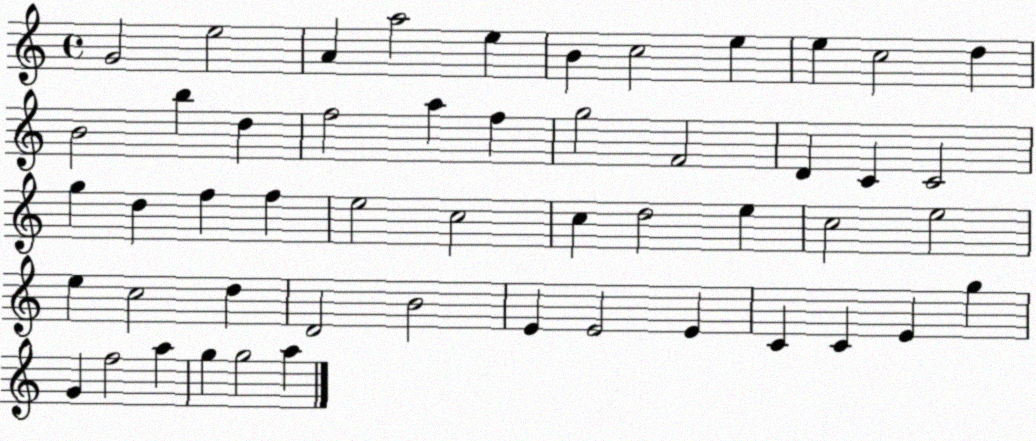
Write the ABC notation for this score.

X:1
T:
M:C
L:1/8
K:C
G4 e4 | A2 a4 e2 | B2 c4 e2 | e2 c4 d2 |
B4 b2 d2 | f4 a2 f2 | g4 F4 | D2 C2 C4 |
g2 d2 f2 f2 | e4 c4 | c2 d4 e2 | c4 e4 |
e2 c4 d2 | D4 B4 | E2 E4 E2 | C2 C2 E2 g2 |
G2 f4 a2 | g2 g4 a2 |]